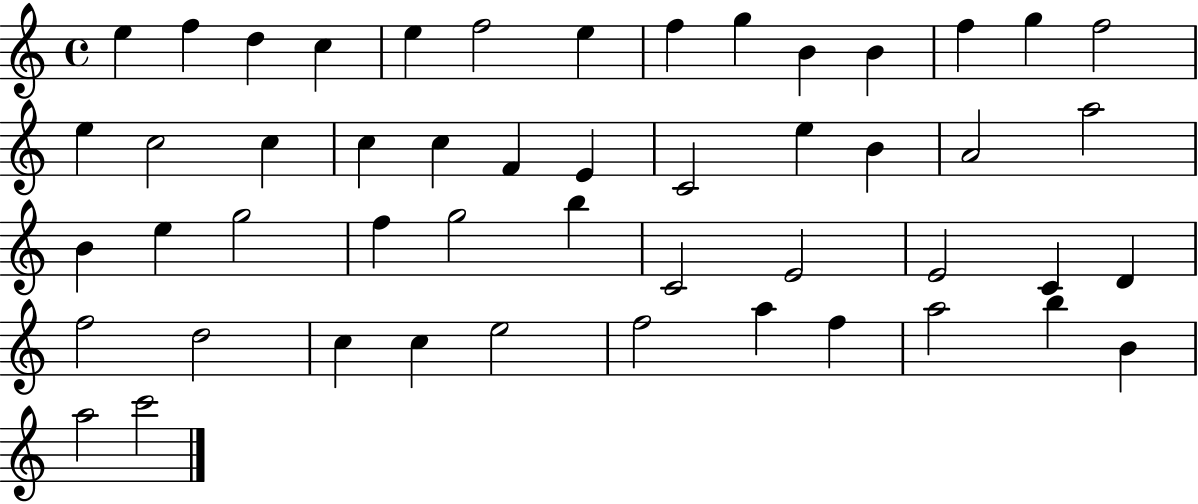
X:1
T:
M:C
L:1/8
K:C
e2 f2 d2 c2 | e2 f4 e2 | f2 g2 B2 B2 | f2 g2 f4 |
e2 c4 c2 | c2 c2 F2 E2 | C4 e2 B2 | A4 a4 |
B2 e2 g4 | f2 g4 b2 | C4 E4 | E4 C2 D2 |
f4 d4 | c2 c2 e4 | f4 a2 f2 | a4 b2 B2 |
a4 c'4 |]